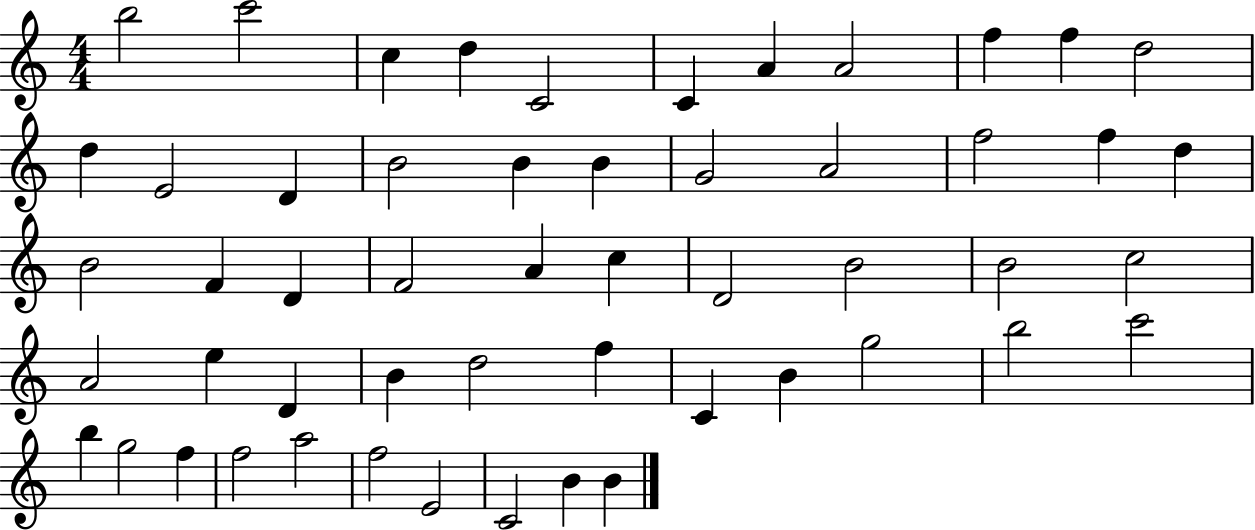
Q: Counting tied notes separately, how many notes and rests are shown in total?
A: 53